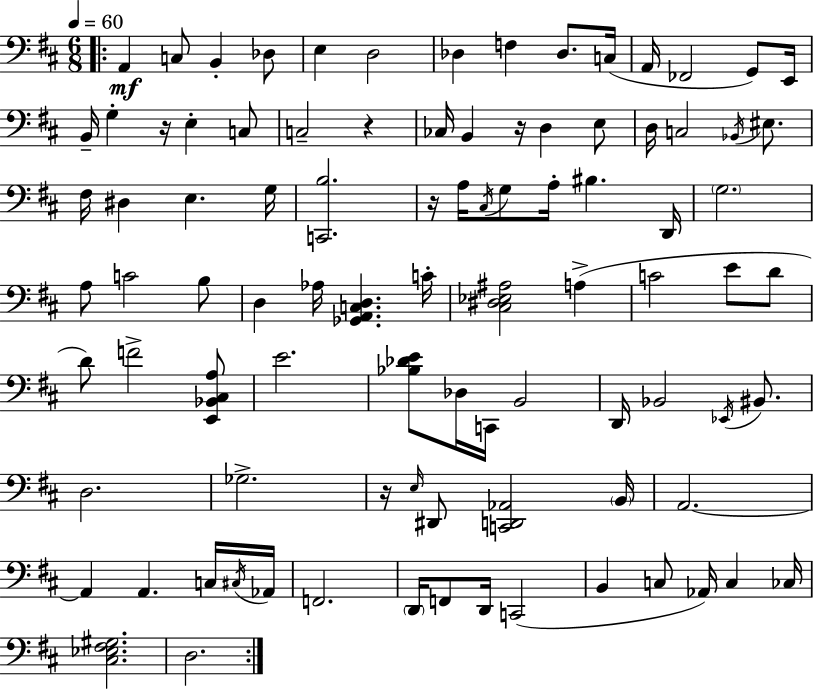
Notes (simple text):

A2/q C3/e B2/q Db3/e E3/q D3/h Db3/q F3/q Db3/e. C3/s A2/s Fb2/h G2/e E2/s B2/s G3/q R/s E3/q C3/e C3/h R/q Cb3/s B2/q R/s D3/q E3/e D3/s C3/h {Bb2/s} E#3/e. F#3/s D#3/q E3/q. G3/s [C2,B3]/h. R/s A3/s {C#3/s} G3/e A3/s B#3/q. D2/s G3/h. A3/e C4/h B3/e D3/q Ab3/s [Gb2,A2,C3,D3]/q. C4/s [C#3,D#3,Eb3,A#3]/h A3/q C4/h E4/e D4/e D4/e F4/h [E2,Bb2,C#3,A3]/e E4/h. [Bb3,Db4,E4]/e Db3/s C2/s B2/h D2/s Bb2/h {Eb2/s} B#2/e. D3/h. Gb3/h. R/s {E3/s} D#2/e [C2,D2,Ab2]/h B2/s A2/h. A2/q A2/q. C3/s {C#3/s} Ab2/s F2/h. D2/s F2/e D2/s C2/h B2/q C3/e Ab2/s C3/q Cb3/s [C#3,Eb3,F#3,G#3]/h. D3/h.